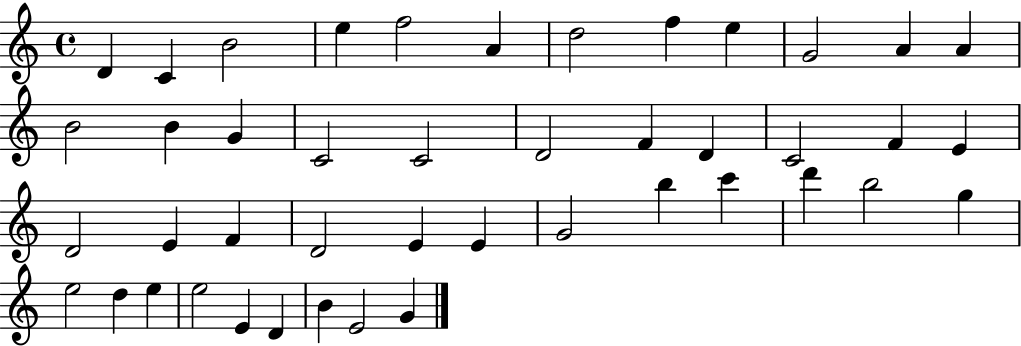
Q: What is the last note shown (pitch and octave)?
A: G4